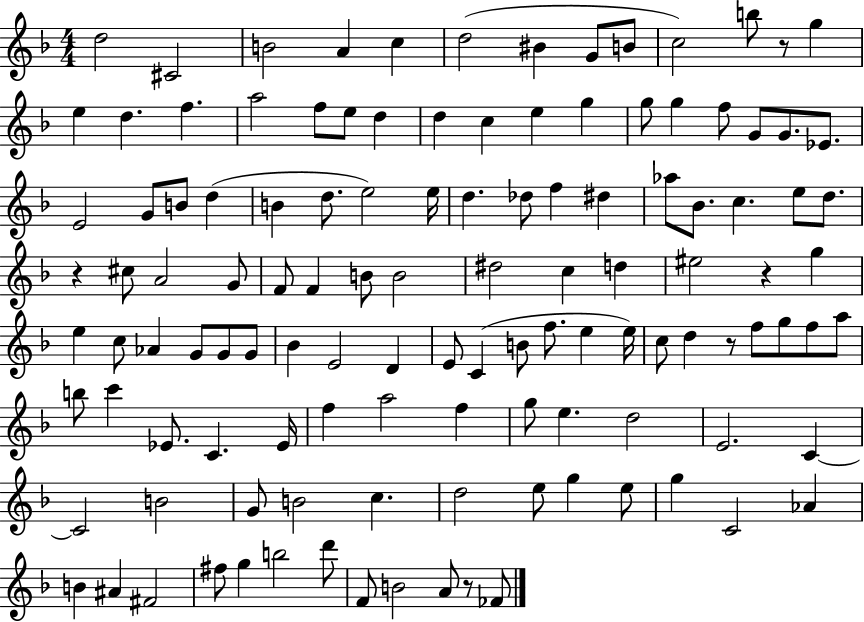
{
  \clef treble
  \numericTimeSignature
  \time 4/4
  \key f \major
  d''2 cis'2 | b'2 a'4 c''4 | d''2( bis'4 g'8 b'8 | c''2) b''8 r8 g''4 | \break e''4 d''4. f''4. | a''2 f''8 e''8 d''4 | d''4 c''4 e''4 g''4 | g''8 g''4 f''8 g'8 g'8. ees'8. | \break e'2 g'8 b'8 d''4( | b'4 d''8. e''2) e''16 | d''4. des''8 f''4 dis''4 | aes''8 bes'8. c''4. e''8 d''8. | \break r4 cis''8 a'2 g'8 | f'8 f'4 b'8 b'2 | dis''2 c''4 d''4 | eis''2 r4 g''4 | \break e''4 c''8 aes'4 g'8 g'8 g'8 | bes'4 e'2 d'4 | e'8 c'4( b'8 f''8. e''4 e''16) | c''8 d''4 r8 f''8 g''8 f''8 a''8 | \break b''8 c'''4 ees'8. c'4. ees'16 | f''4 a''2 f''4 | g''8 e''4. d''2 | e'2. c'4~ | \break c'2 b'2 | g'8 b'2 c''4. | d''2 e''8 g''4 e''8 | g''4 c'2 aes'4 | \break b'4 ais'4 fis'2 | fis''8 g''4 b''2 d'''8 | f'8 b'2 a'8 r8 fes'8 | \bar "|."
}